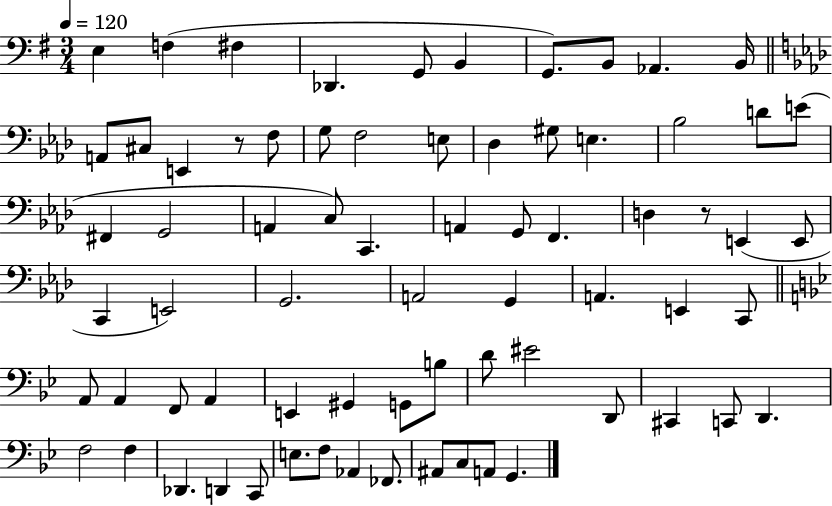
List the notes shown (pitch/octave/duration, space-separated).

E3/q F3/q F#3/q Db2/q. G2/e B2/q G2/e. B2/e Ab2/q. B2/s A2/e C#3/e E2/q R/e F3/e G3/e F3/h E3/e Db3/q G#3/e E3/q. Bb3/h D4/e E4/e F#2/q G2/h A2/q C3/e C2/q. A2/q G2/e F2/q. D3/q R/e E2/q E2/e C2/q E2/h G2/h. A2/h G2/q A2/q. E2/q C2/e A2/e A2/q F2/e A2/q E2/q G#2/q G2/e B3/e D4/e E#4/h D2/e C#2/q C2/e D2/q. F3/h F3/q Db2/q. D2/q C2/e E3/e. F3/e Ab2/q Fb2/e. A#2/e C3/e A2/e G2/q.